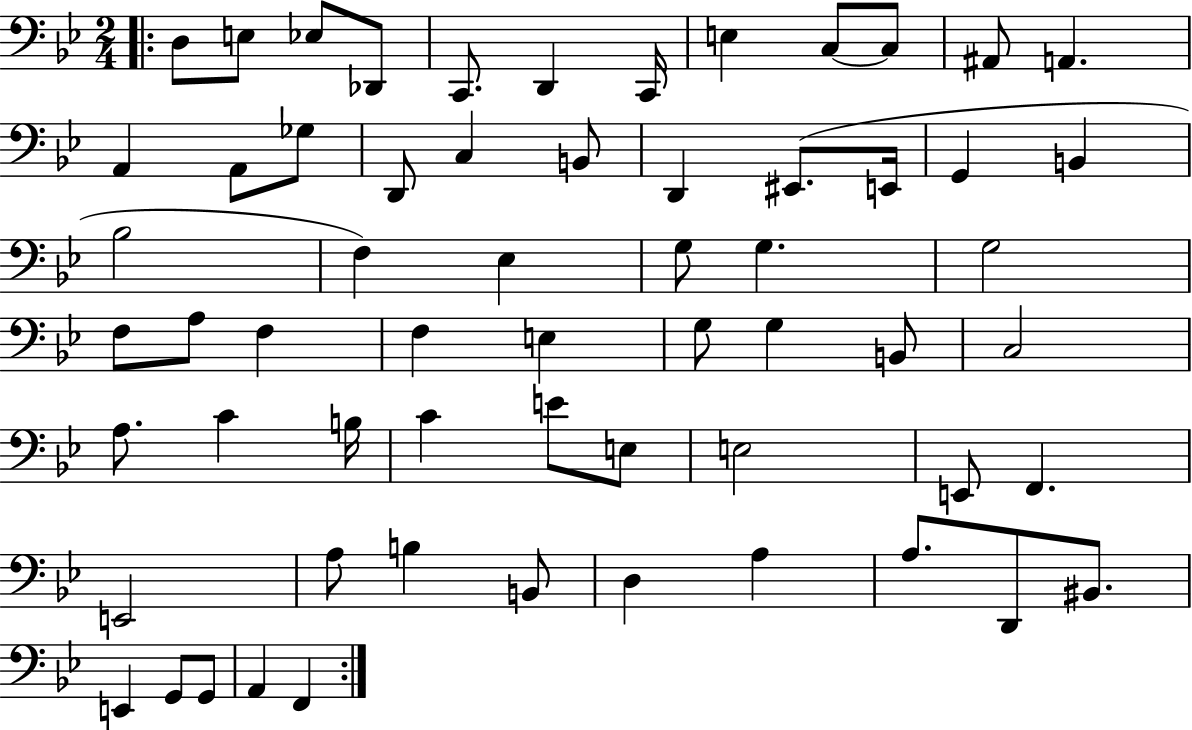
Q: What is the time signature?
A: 2/4